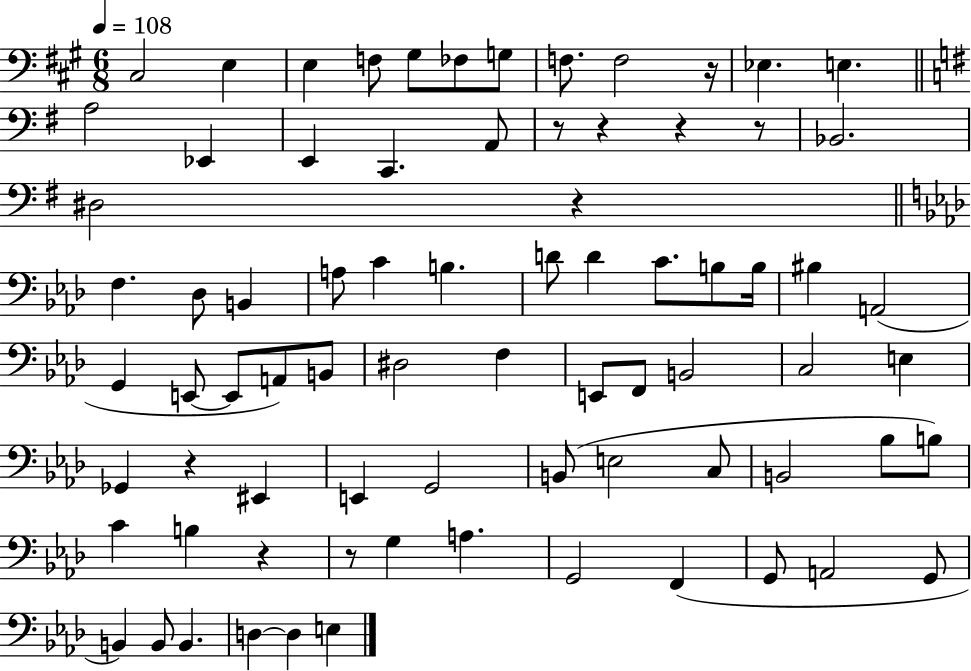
C#3/h E3/q E3/q F3/e G#3/e Fb3/e G3/e F3/e. F3/h R/s Eb3/q. E3/q. A3/h Eb2/q E2/q C2/q. A2/e R/e R/q R/q R/e Bb2/h. D#3/h R/q F3/q. Db3/e B2/q A3/e C4/q B3/q. D4/e D4/q C4/e. B3/e B3/s B#3/q A2/h G2/q E2/e E2/e A2/e B2/e D#3/h F3/q E2/e F2/e B2/h C3/h E3/q Gb2/q R/q E#2/q E2/q G2/h B2/e E3/h C3/e B2/h Bb3/e B3/e C4/q B3/q R/q R/e G3/q A3/q. G2/h F2/q G2/e A2/h G2/e B2/q B2/e B2/q. D3/q D3/q E3/q